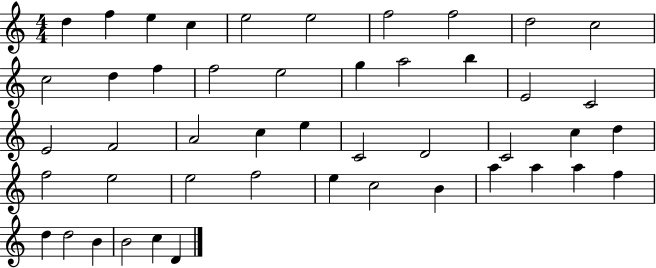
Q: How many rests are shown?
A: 0